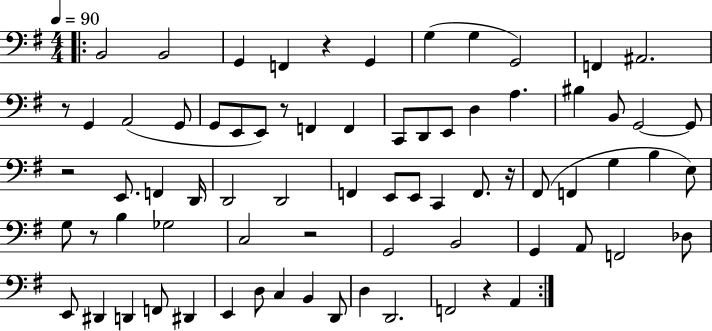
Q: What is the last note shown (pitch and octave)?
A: A2